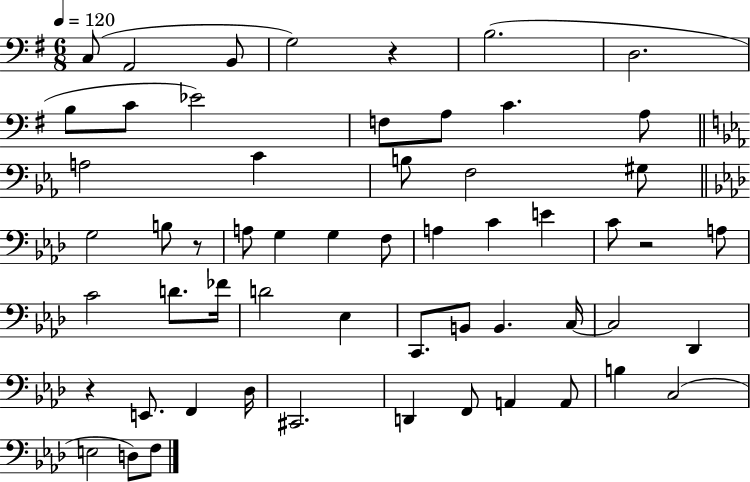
X:1
T:
M:6/8
L:1/8
Q:1/4=120
K:G clef=bass
(C, A,,4 B,, | G,4) z2 | (B,6 | D,6 |
B, C _E4) | =F, A, C3 A, ||
K:Eb clef=bass
=A,4 C2 | =B, F,4 ^G, ||
K:Fm clef=bass
G,4 =B, z | =A, G,2 G,2 F, | =A,2 C2 =E2 | C z4 =A, |
C4 =D3/2 _F/2 | =D4 E,2 | C,,3/2 =B,, =B,,3 C,/2- | C,4 D,,2 |
z2 =E,,3/2 F,,2 D,/2 | ^C,,6 | =D,,2 F,, =A,,2 =A,, | =B,2 (C,4 |
=E,4 =D,) F, |]